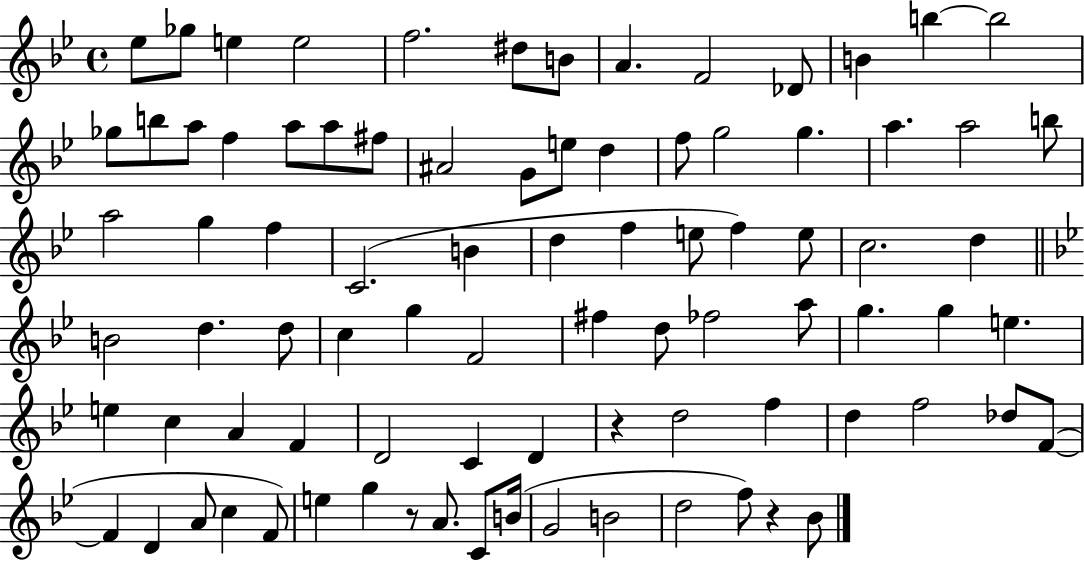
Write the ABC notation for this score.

X:1
T:
M:C
L:1/8
K:Bb
e _g =e2 =e4 | f6 ^d =B | A3 F4 _D | =B2 =b2- =b4 |
_g =b a f2 a a ^f | ^A4 G =e d2 | f g4 g3 | a3 a4 =b |
a4 g2 f2 | (C6 =B2 | d2 f2 =e f2) =e | c6 d2 ||
K:Bb
=B4 d3 d | c2 g2 F4 | ^f2 d _f4 a | g3 g2 =e3 |
=e2 c2 A2 F2 | D4 C2 D2 | z2 d4 f2 | d2 f4 _d (F- |
F2 D2 A c2 F) | =e2 g2 z A3/2 C (=B/2 | G4 =B4 | d4 f) z2 B |]